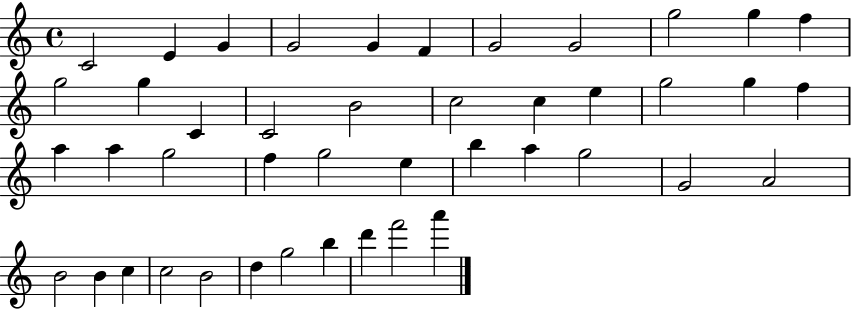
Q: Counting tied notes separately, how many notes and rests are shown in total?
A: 44